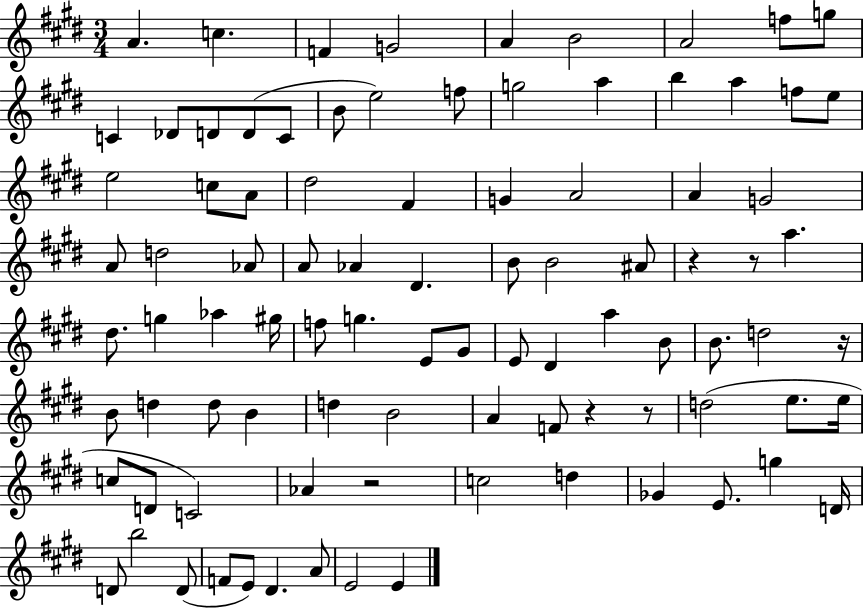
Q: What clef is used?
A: treble